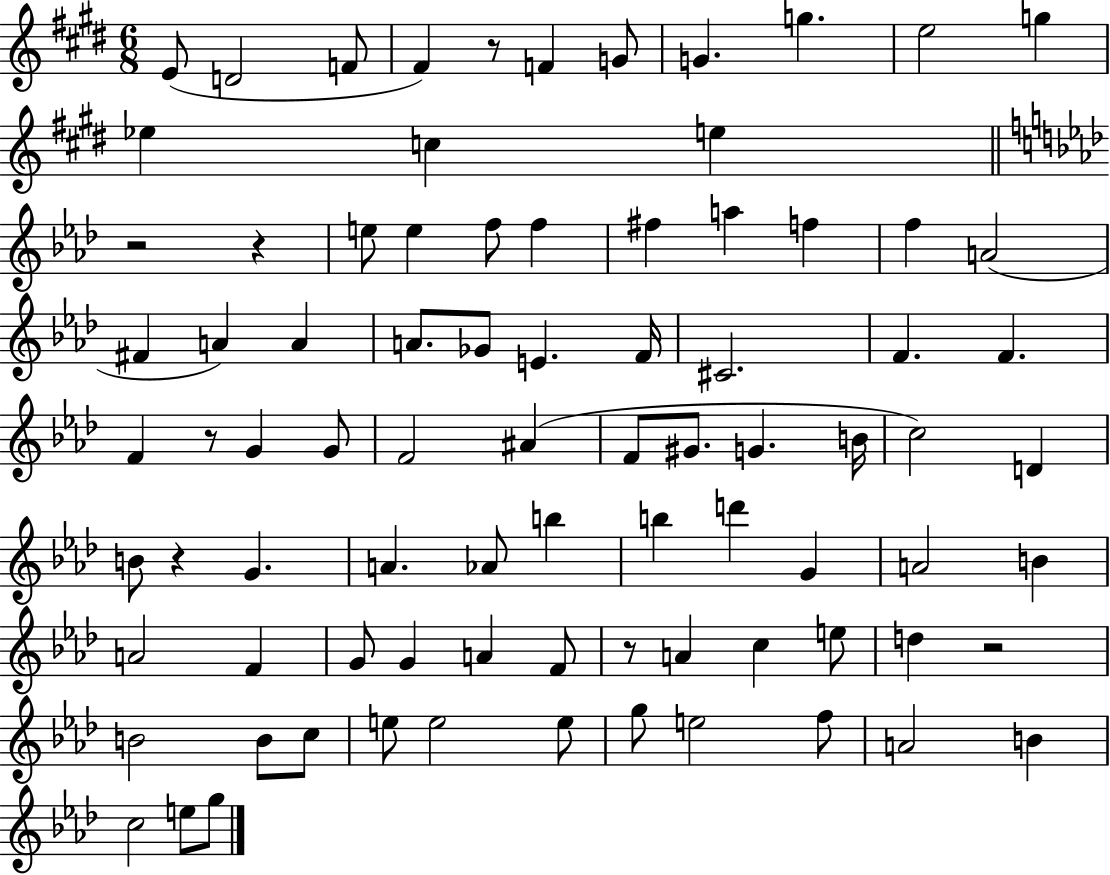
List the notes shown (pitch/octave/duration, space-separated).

E4/e D4/h F4/e F#4/q R/e F4/q G4/e G4/q. G5/q. E5/h G5/q Eb5/q C5/q E5/q R/h R/q E5/e E5/q F5/e F5/q F#5/q A5/q F5/q F5/q A4/h F#4/q A4/q A4/q A4/e. Gb4/e E4/q. F4/s C#4/h. F4/q. F4/q. F4/q R/e G4/q G4/e F4/h A#4/q F4/e G#4/e. G4/q. B4/s C5/h D4/q B4/e R/q G4/q. A4/q. Ab4/e B5/q B5/q D6/q G4/q A4/h B4/q A4/h F4/q G4/e G4/q A4/q F4/e R/e A4/q C5/q E5/e D5/q R/h B4/h B4/e C5/e E5/e E5/h E5/e G5/e E5/h F5/e A4/h B4/q C5/h E5/e G5/e